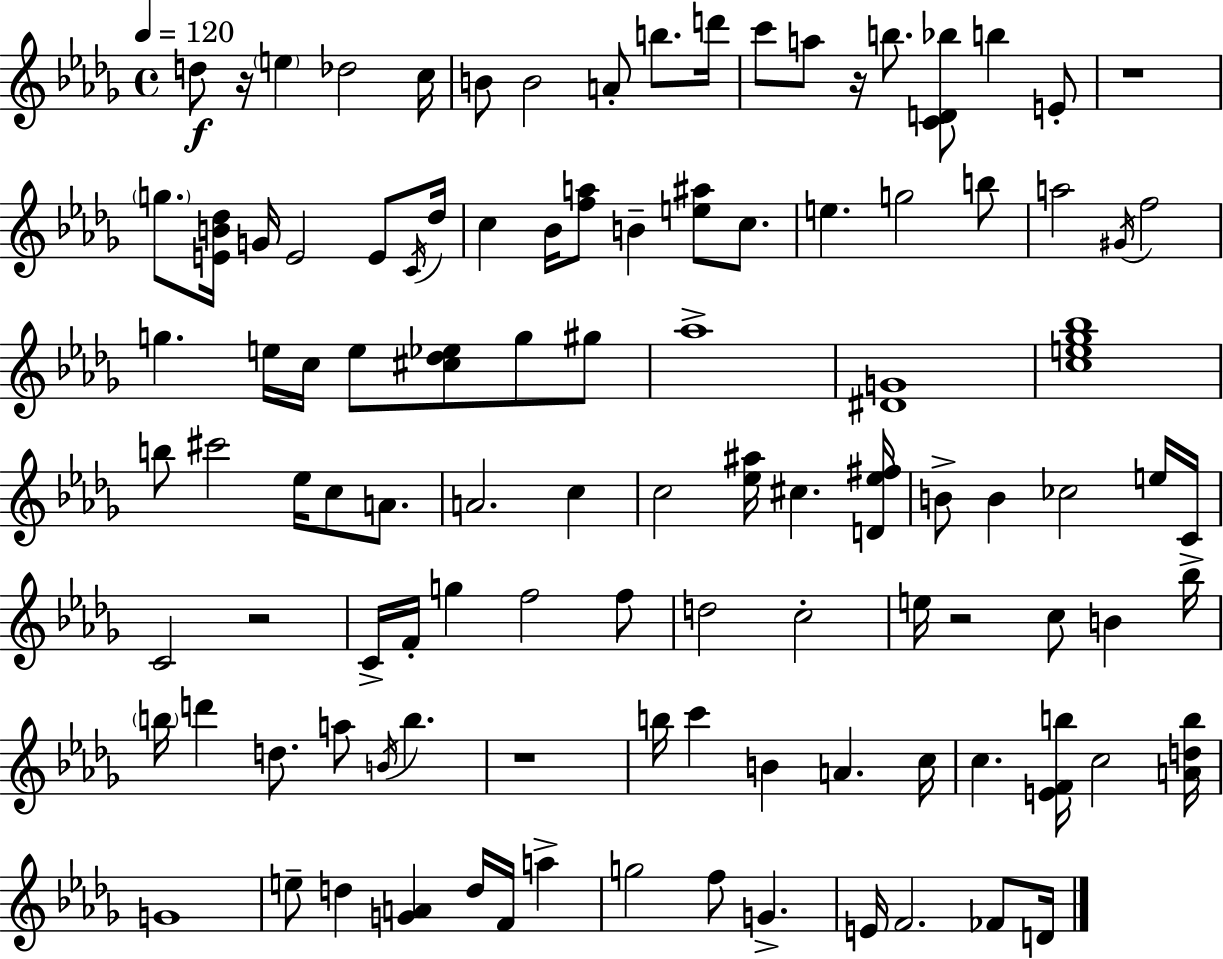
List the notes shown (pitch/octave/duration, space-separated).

D5/e R/s E5/q Db5/h C5/s B4/e B4/h A4/e B5/e. D6/s C6/e A5/e R/s B5/e. [C4,D4,Bb5]/e B5/q E4/e R/w G5/e. [E4,B4,Db5]/s G4/s E4/h E4/e {C4/s} Db5/s C5/q Bb4/s [F5,A5]/e B4/q [E5,A#5]/e C5/e. E5/q. G5/h B5/e A5/h {G#4/s} F5/h G5/q. E5/s C5/s E5/e [C#5,Db5,Eb5]/e G5/e G#5/e Ab5/w [D#4,G4]/w [C5,E5,Gb5,Bb5]/w B5/e C#6/h Eb5/s C5/e A4/e. A4/h. C5/q C5/h [Eb5,A#5]/s C#5/q. [D4,Eb5,F#5]/s B4/e B4/q Cb5/h E5/s C4/s C4/h R/h C4/s F4/s G5/q F5/h F5/e D5/h C5/h E5/s R/h C5/e B4/q Bb5/s B5/s D6/q D5/e. A5/e {B4/s} B5/q. R/w B5/s C6/q B4/q A4/q. C5/s C5/q. [E4,F4,B5]/s C5/h [A4,D5,B5]/s G4/w E5/e D5/q [G4,A4]/q D5/s F4/s A5/q G5/h F5/e G4/q. E4/s F4/h. Fb4/e D4/s